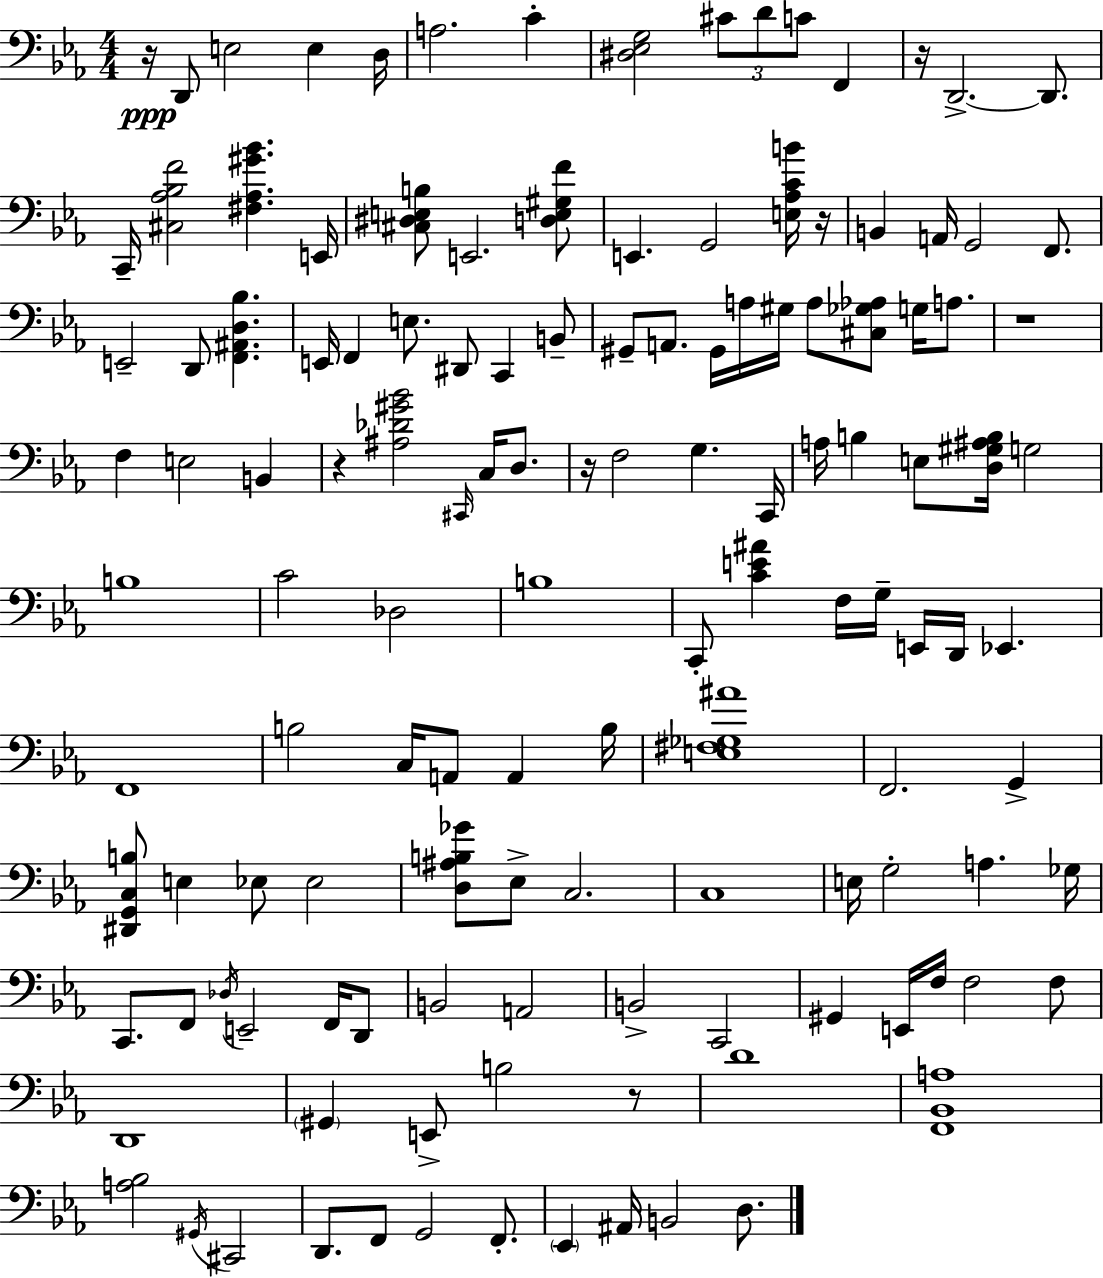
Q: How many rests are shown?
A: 7